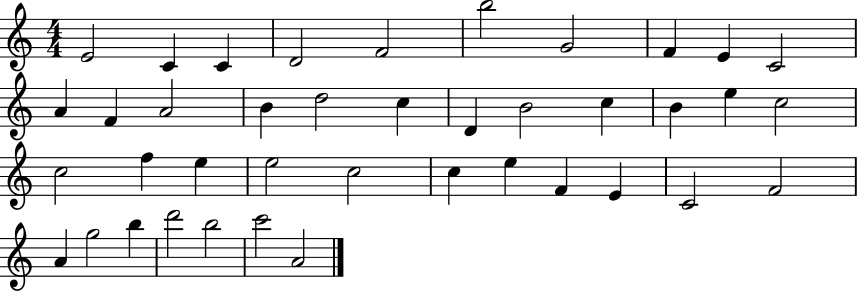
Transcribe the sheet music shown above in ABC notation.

X:1
T:
M:4/4
L:1/8
K:C
E4 C2 C2 | D4 F4 | b4 G4 | F2 E2 C4 |
A2 F2 A4 | B2 d4 c2 | D2 B4 c2 | B2 e2 c4 |
c4 f2 e2 | e4 c4 | c2 e2 F2 E2 | C4 F4 |
A2 g4 b2 | d'4 b4 | c'4 A4 |]